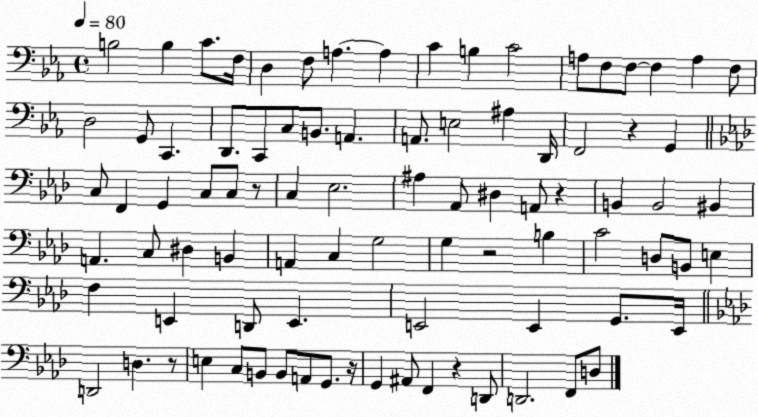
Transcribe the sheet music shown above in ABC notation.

X:1
T:
M:C
L:1/8
Q:1/4=80
K:Eb clef=bass
=B,4 =B,2 C3/2 F,/2 | D,2 F, =A,3- =A,2 | C2 =B,2 C4 | =A, F, F,- F,2 =A,2 F, |
D,4 G,, C,,3 | D,,3/2 C,, C, =B,,3/2 =A,,3 | =A,,3/2 =E,4 ^A,2 D,,/2 | F,,4 z2 G,,2 ||
K:Ab clef=bass
C, F,,2 G,,2 C, C, z | C,2 E,6 | ^A,2 _A,, ^D,2 =A,, z2 | =B,,2 =B,,4 ^B,,2 |
=A,,3 C, ^D,2 =B,,2 | =A,,2 C,2 G,4 | G,2 z4 =B,2 | C4 =D, =B,, =E,2 |
F,2 =E,,2 =D,, =E,,3 | =E,,4 =E,,2 G,,3/2 =E,,/2 ||
K:Ab clef=bass
=D,,4 =D,3 z | =E,2 C, =B,, =B,, =A,, G,,3/2 z/2 | G,,2 ^A,, F,,2 z2 =D,, | =D,,6 F,, =D, |]